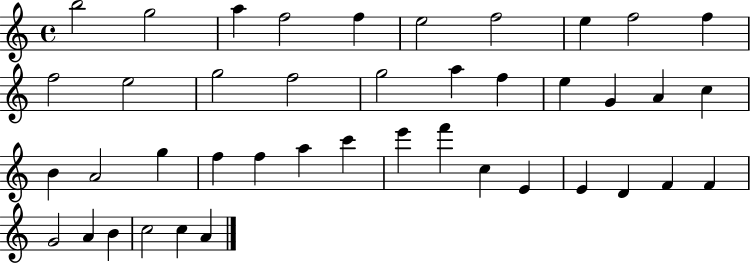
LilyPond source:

{
  \clef treble
  \time 4/4
  \defaultTimeSignature
  \key c \major
  b''2 g''2 | a''4 f''2 f''4 | e''2 f''2 | e''4 f''2 f''4 | \break f''2 e''2 | g''2 f''2 | g''2 a''4 f''4 | e''4 g'4 a'4 c''4 | \break b'4 a'2 g''4 | f''4 f''4 a''4 c'''4 | e'''4 f'''4 c''4 e'4 | e'4 d'4 f'4 f'4 | \break g'2 a'4 b'4 | c''2 c''4 a'4 | \bar "|."
}